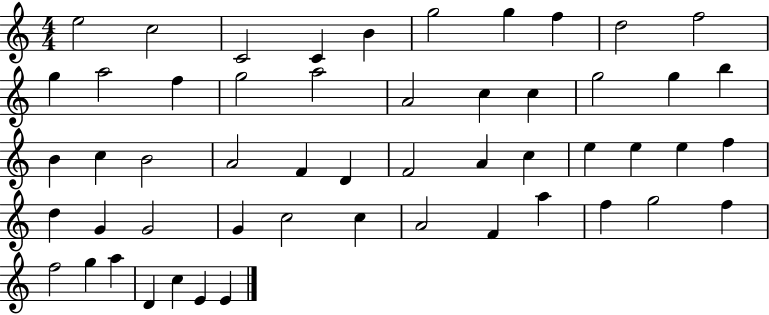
E5/h C5/h C4/h C4/q B4/q G5/h G5/q F5/q D5/h F5/h G5/q A5/h F5/q G5/h A5/h A4/h C5/q C5/q G5/h G5/q B5/q B4/q C5/q B4/h A4/h F4/q D4/q F4/h A4/q C5/q E5/q E5/q E5/q F5/q D5/q G4/q G4/h G4/q C5/h C5/q A4/h F4/q A5/q F5/q G5/h F5/q F5/h G5/q A5/q D4/q C5/q E4/q E4/q